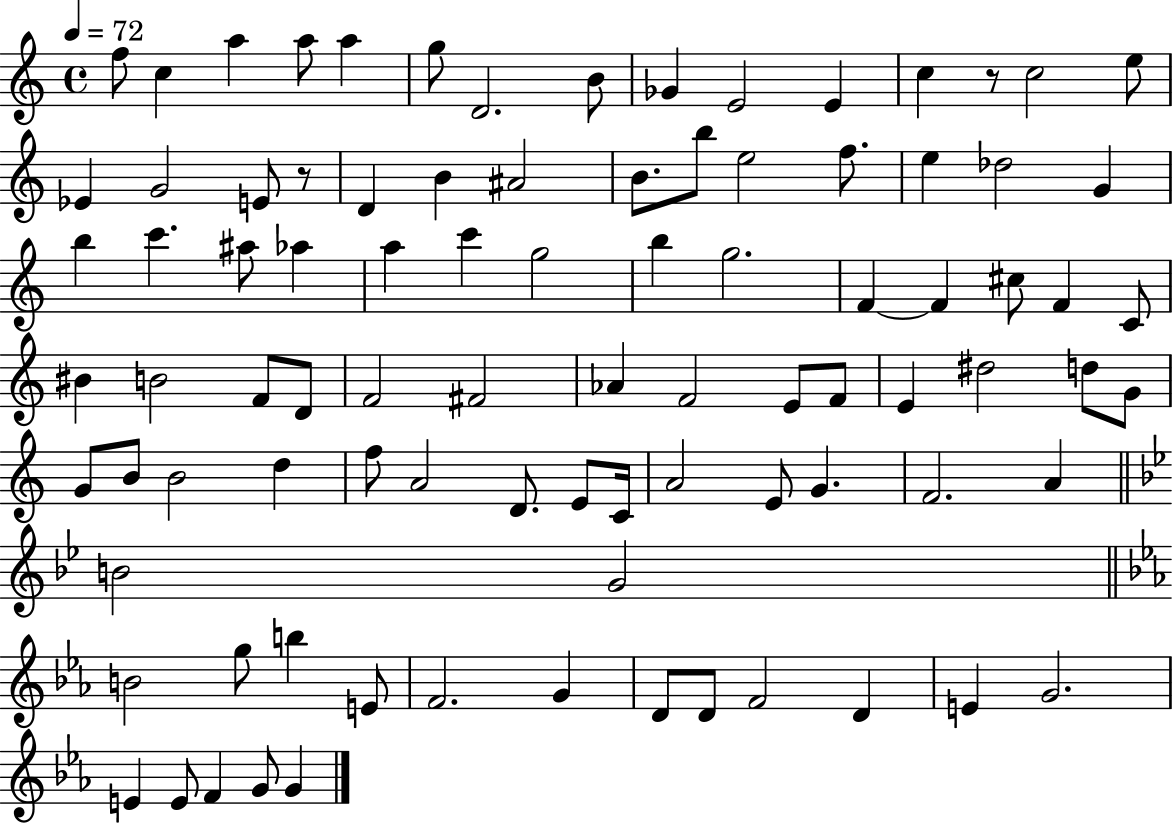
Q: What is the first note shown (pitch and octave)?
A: F5